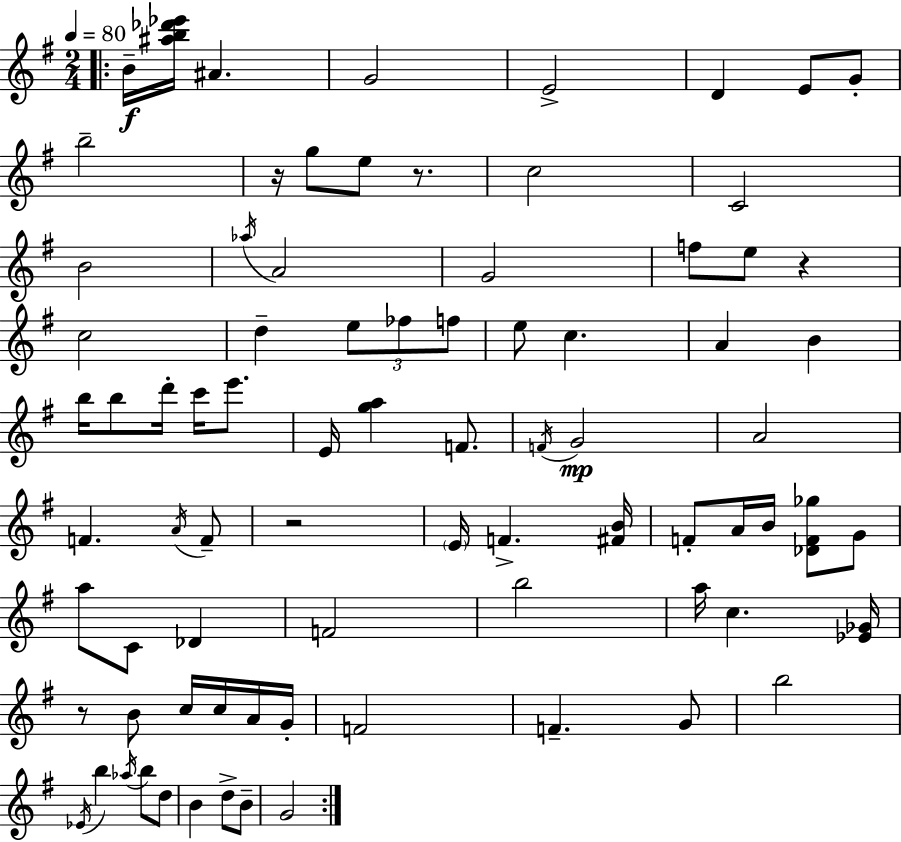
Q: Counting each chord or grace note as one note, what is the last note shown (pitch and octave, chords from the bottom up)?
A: G4